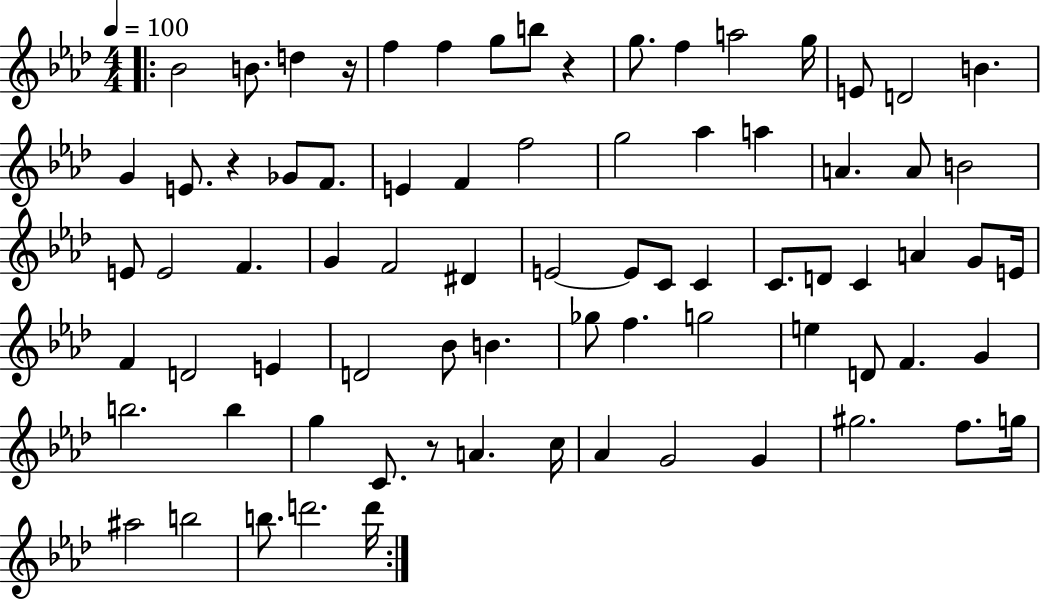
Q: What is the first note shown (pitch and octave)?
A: Bb4